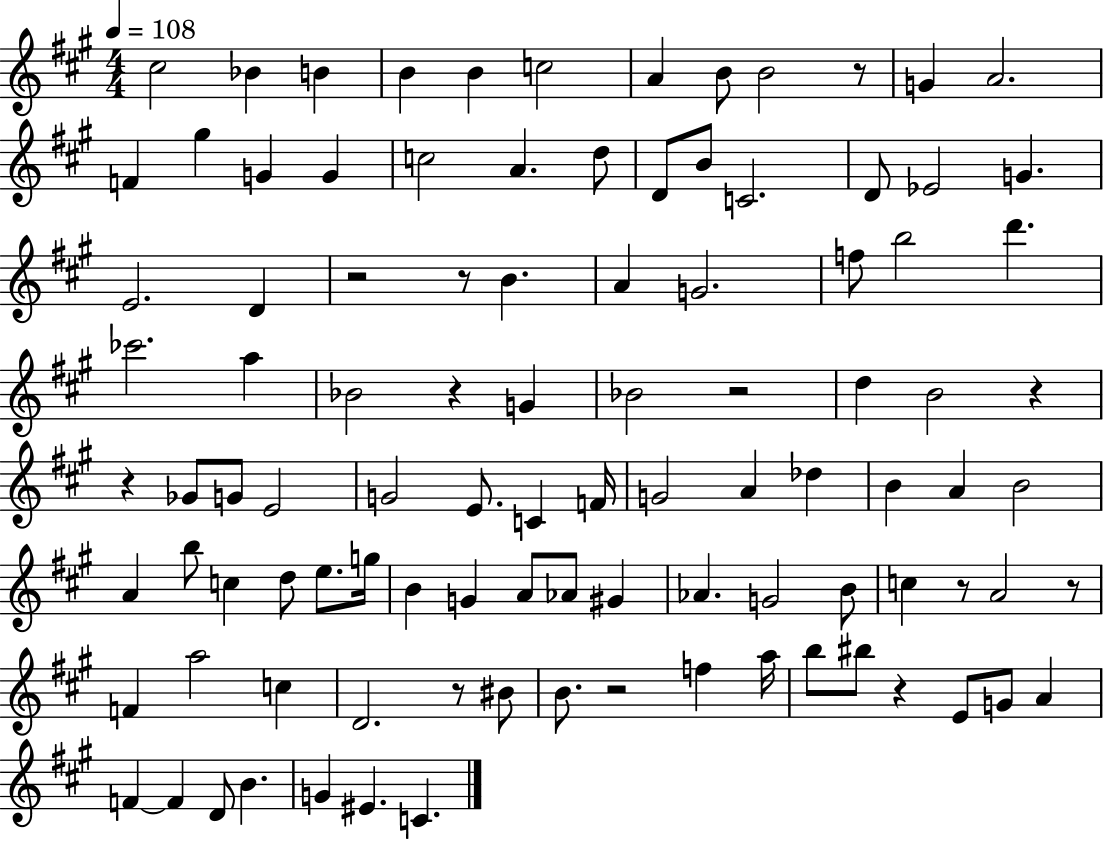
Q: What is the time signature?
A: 4/4